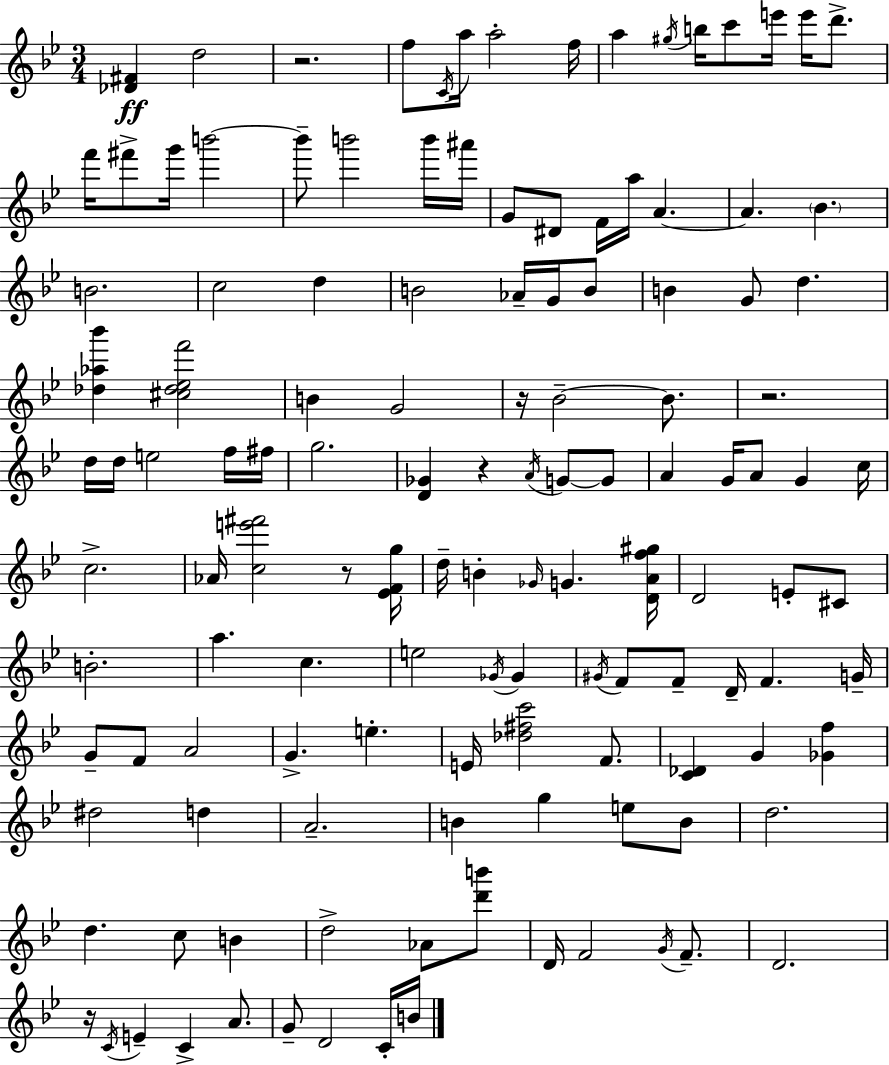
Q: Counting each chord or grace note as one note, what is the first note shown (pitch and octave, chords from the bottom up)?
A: [Db4,F#4]